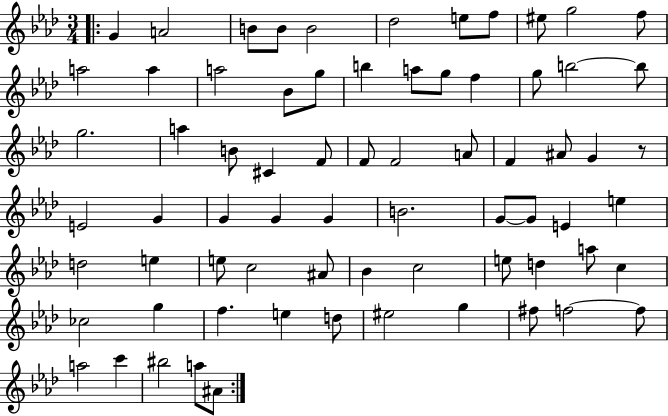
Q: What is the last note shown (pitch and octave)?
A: A#4